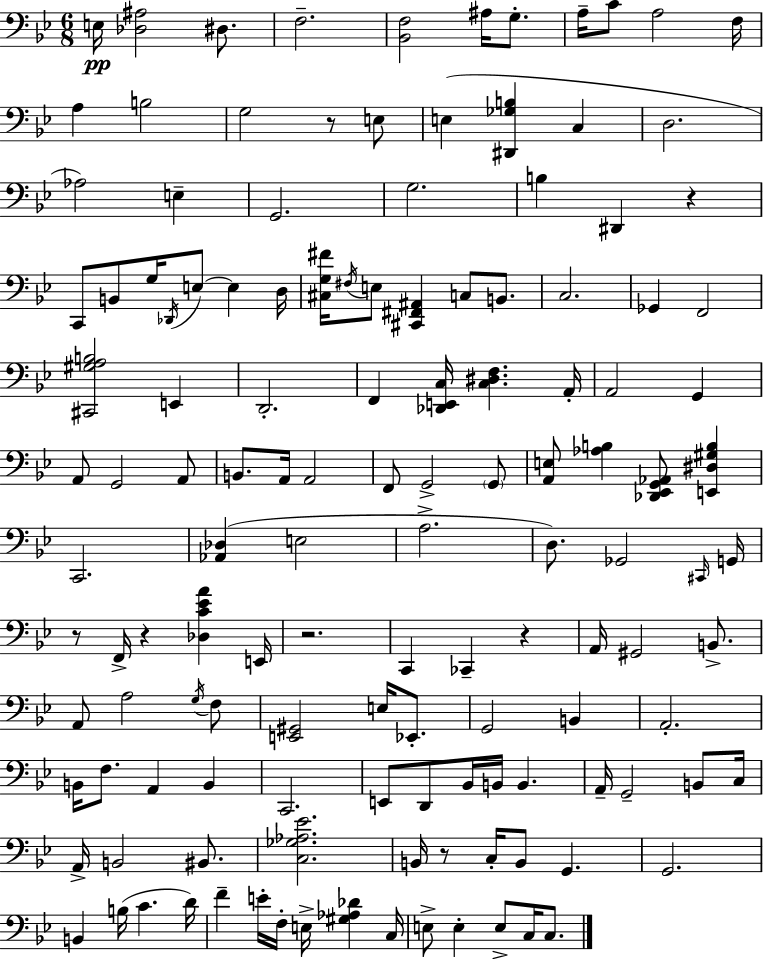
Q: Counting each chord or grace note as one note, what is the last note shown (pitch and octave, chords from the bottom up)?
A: C3